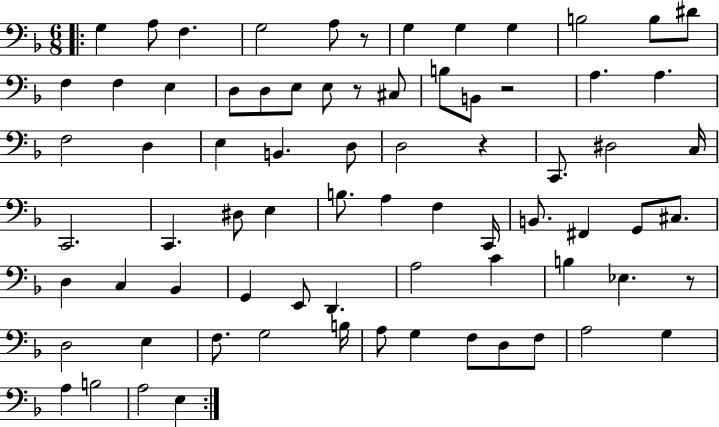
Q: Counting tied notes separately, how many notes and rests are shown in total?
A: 75